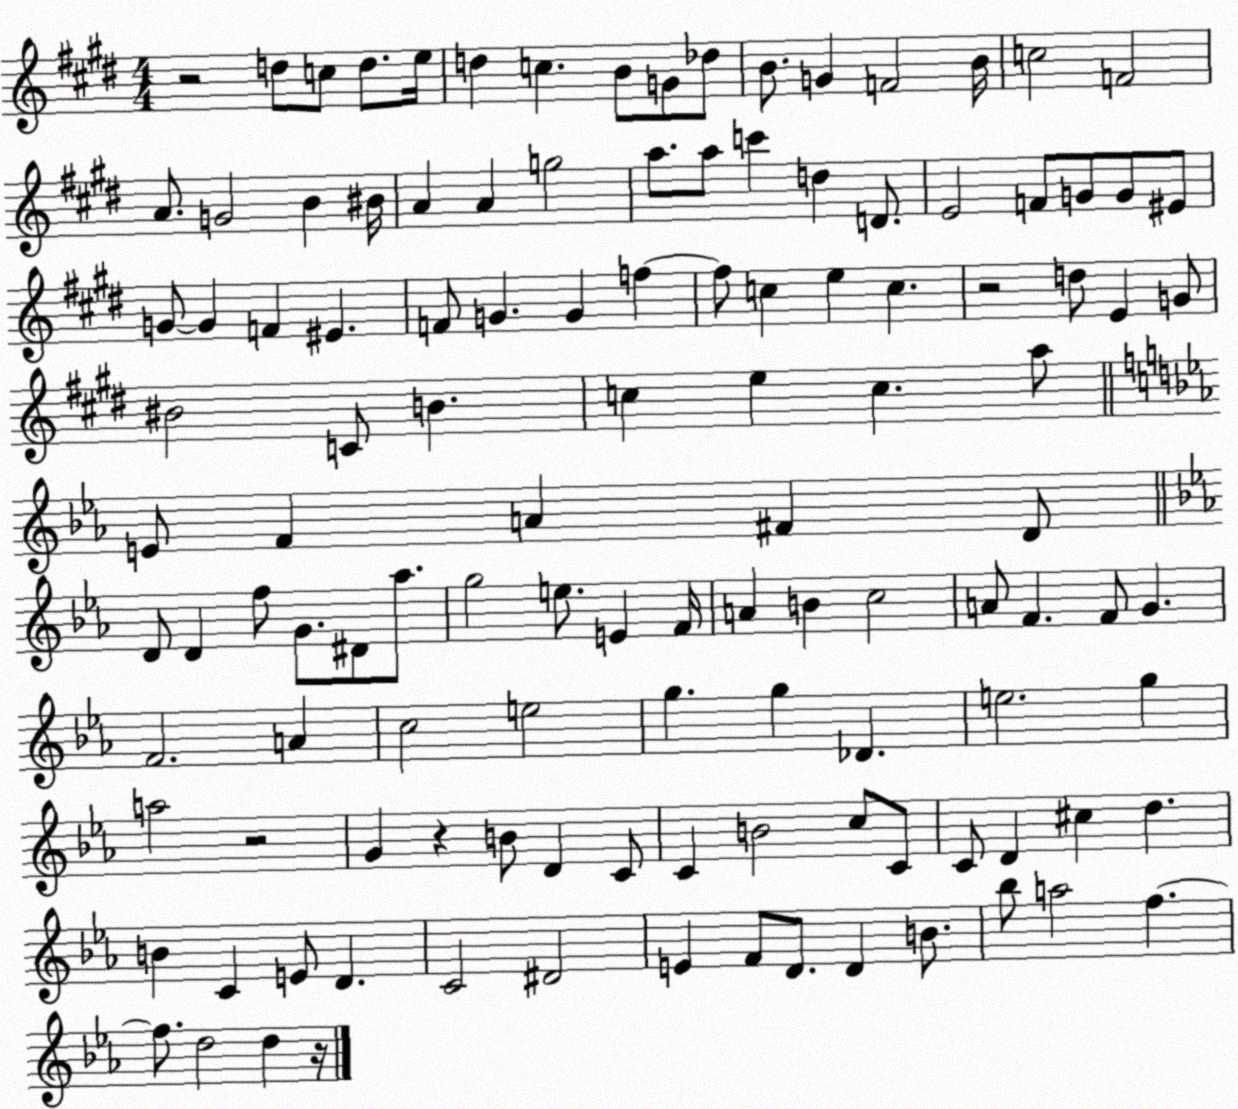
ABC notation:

X:1
T:
M:4/4
L:1/8
K:E
z4 =d =c =d3/2 e/2 | =d2 =c3 B =G _d | B3/2 =G2 =F4 B/2 | =c4 =F4 |
A3/2 =G4 B2 ^B/2 | A2 A2 =g4 | a3/2 a =c'2 =d2 =D3/2 | E4 =F =G =G ^E |
=G- =G2 =F2 ^E3 | =F =G3 =G2 =f2- | =f =c2 e2 =c3 | z4 =d E2 =G |
^B4 =C =B3 | =c2 e2 =c3 a ||
K:Cm
=E F2 =A2 ^F2 D ||
K:Cm
D D2 f G3/2 ^D a3/2 | g4 =e3/2 =E2 F/2 | =A2 =B2 c4 | =A F3 F G3 |
F6 =A2 | c4 =e4 | g3 g2 _D3 | =e6 g2 |
=a4 z4 | G2 z2 =B D2 C | C2 =B4 c C | C D2 ^c2 d3 |
=B2 C2 =E D3 | C4 ^D4 | =E2 F D3/2 D2 =B3/2 | b =a4 f3- |
f3/2 d4 d2 z/2 |]